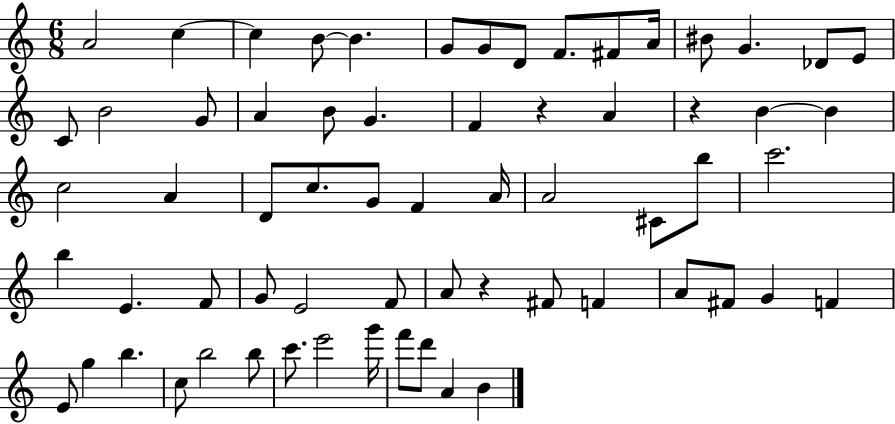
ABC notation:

X:1
T:
M:6/8
L:1/8
K:C
A4 c2- | c2 B- B3 | G G D F3/2 ^F A/2 | ^B G3 _D E |
C B4 G | A2 B G3 | F2 z2 A2 | z2 B2- B2 |
c4 A2 | D c3/2 G F2 A/2 | A4 ^C b | c'6 |
b2 E3 F | G E4 F | A z2 ^F =F2 | A ^F G2 =F2 |
E g2 b3 | c b4 b | c'3/2 e'4 g'/2 | f' d' A2 B2 |]